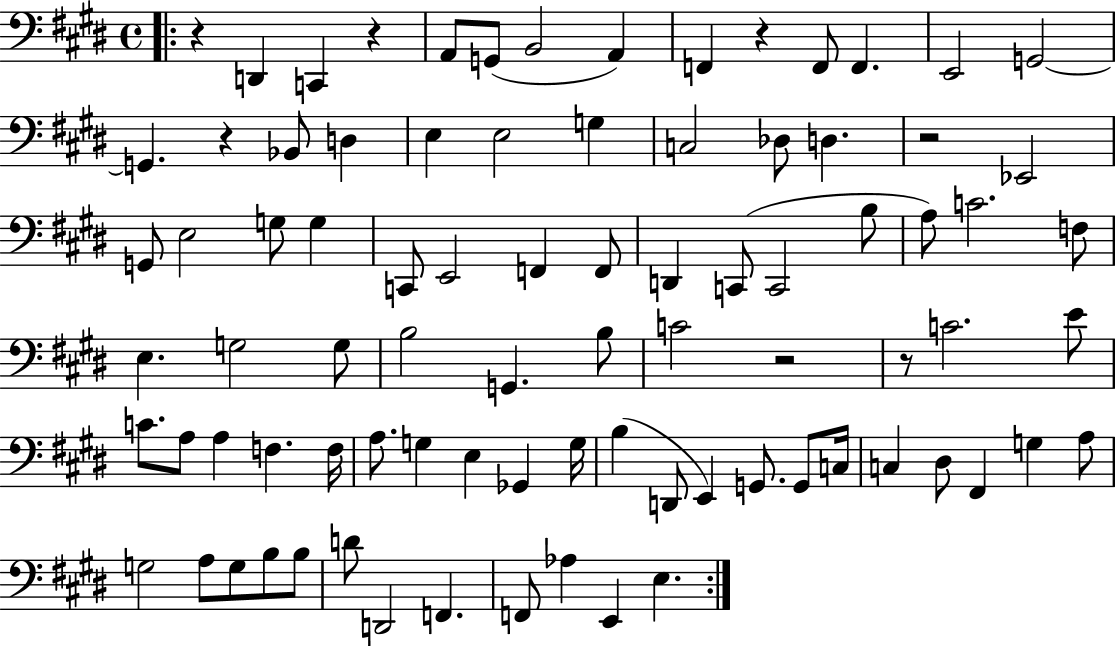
R/q D2/q C2/q R/q A2/e G2/e B2/h A2/q F2/q R/q F2/e F2/q. E2/h G2/h G2/q. R/q Bb2/e D3/q E3/q E3/h G3/q C3/h Db3/e D3/q. R/h Eb2/h G2/e E3/h G3/e G3/q C2/e E2/h F2/q F2/e D2/q C2/e C2/h B3/e A3/e C4/h. F3/e E3/q. G3/h G3/e B3/h G2/q. B3/e C4/h R/h R/e C4/h. E4/e C4/e. A3/e A3/q F3/q. F3/s A3/e. G3/q E3/q Gb2/q G3/s B3/q D2/e E2/q G2/e. G2/e C3/s C3/q D#3/e F#2/q G3/q A3/e G3/h A3/e G3/e B3/e B3/e D4/e D2/h F2/q. F2/e Ab3/q E2/q E3/q.